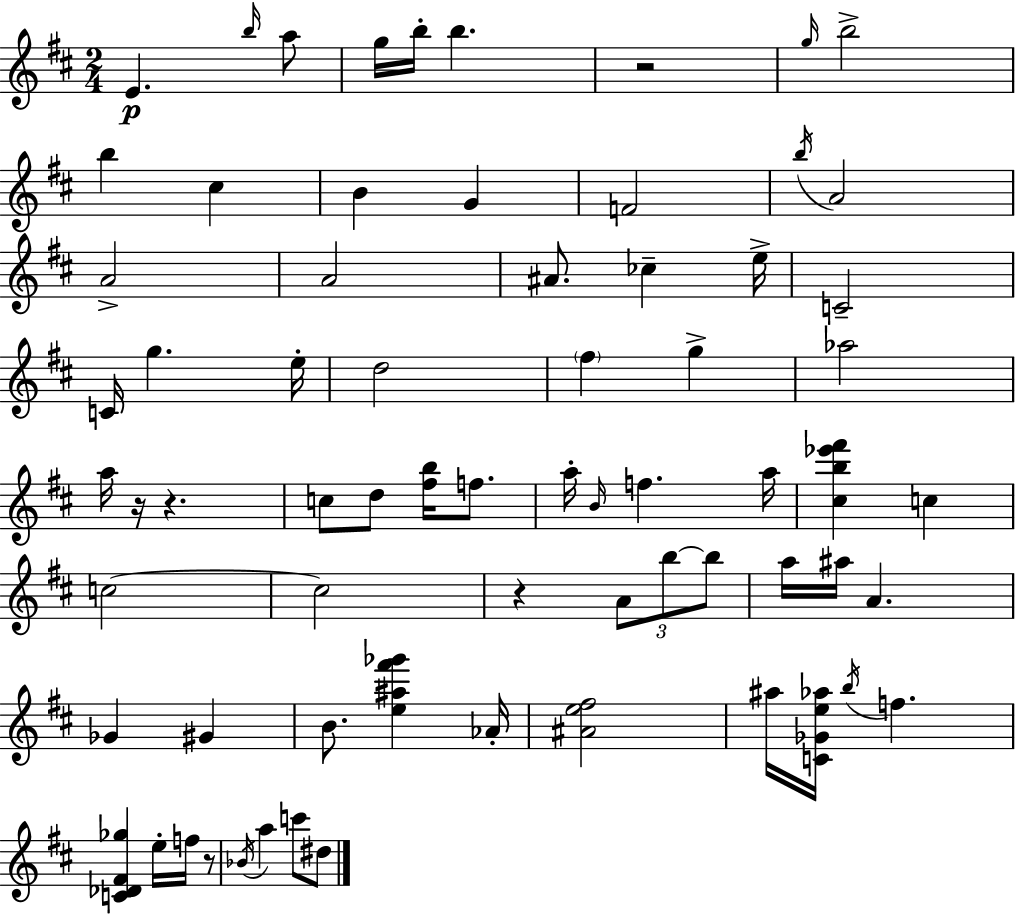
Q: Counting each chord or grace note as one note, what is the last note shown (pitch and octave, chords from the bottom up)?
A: D#5